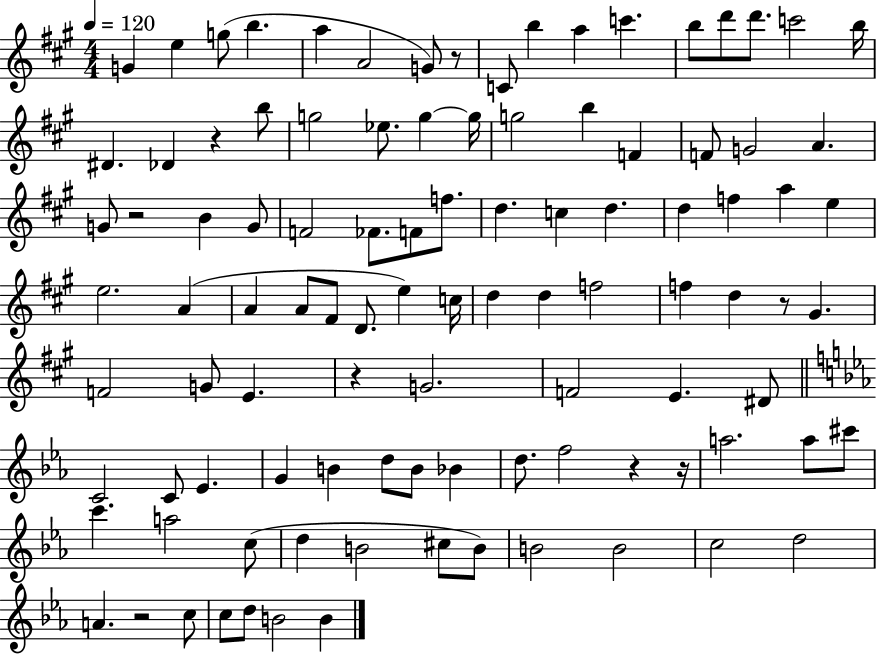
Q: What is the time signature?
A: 4/4